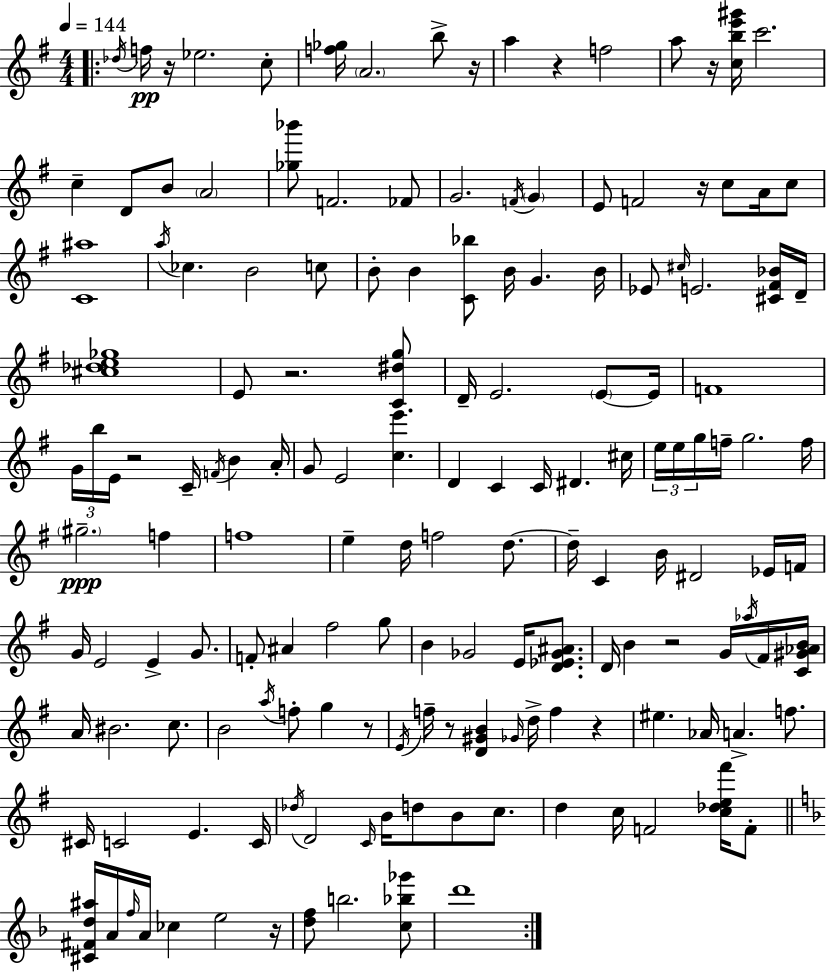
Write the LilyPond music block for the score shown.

{
  \clef treble
  \numericTimeSignature
  \time 4/4
  \key g \major
  \tempo 4 = 144
  \repeat volta 2 { \bar ".|:" \acciaccatura { des''16 }\pp f''16 r16 ees''2. c''8-. | <f'' ges''>16 \parenthesize a'2. b''8-> r16 | a''4 r4 f''2 | a''8 r16 <c'' b'' e''' gis'''>16 c'''2. | \break c''4-- d'8 b'8 \parenthesize a'2 | <ges'' bes'''>8 f'2. fes'8 | g'2. \acciaccatura { f'16 } \parenthesize g'4 | e'8 f'2 r16 c''8 a'16 c''8 | \break <c' ais''>1 | \acciaccatura { a''16 } ces''4. b'2 c''8 | b'8-. b'4 <c' bes''>8 b'16 g'4. b'16 | ees'8 \grace { cis''16 } e'2. <cis' fis' bes'>16 d'16-- | \break <cis'' des'' e'' ges''>1 | e'8 r2. <c' dis'' g''>8 | d'16-- e'2. \parenthesize e'8~ e'16 | f'1 | \break \tuplet 3/2 { g'16 b''16 e'16 } r2 c'16-- \acciaccatura { f'16 } b'4 a'16-. | g'8 e'2 <c'' e'''>4. | d'4 c'4 c'16 dis'4. cis''16 | \tuplet 3/2 { e''16 e''16 g''16 } f''16-- g''2. f''16 | \break \parenthesize gis''2.--\ppp f''4 | f''1 | e''4-- d''16 f''2 d''8.~ | d''16-- c'4 b'16 dis'2 ees'16 f'16 | \break g'16 e'2 e'4-> g'8. | f'8-. ais'4 fis''2 g''8 | b'4 ges'2 e'16 <d' ees' ges' ais'>8. | d'16 b'4 r2 g'16 \acciaccatura { aes''16 } fis'16 <c' gis' aes' b'>16 | \break a'16 bis'2. c''8. | b'2 \acciaccatura { a''16 } f''8-. g''4 r8 | \acciaccatura { e'16 } f''16-- r8 <d' gis' b'>4 \grace { ges'16 } d''16-> f''4 r4 | eis''4. aes'16 a'4.-> f''8. | \break cis'16 c'2 e'4. c'16 | \acciaccatura { des''16 } d'2 \grace { c'16 } b'16 d''8 b'8 c''8. | d''4 c''16 f'2 <c'' des'' e'' fis'''>16 f'8-. | \bar "||" \break \key f \major <cis' fis' d'' ais''>16 a'16 \grace { f''16 } a'16 ces''4 e''2 r16 | <d'' f''>8 b''2. <c'' bes'' ges'''>8 | d'''1 | }
}